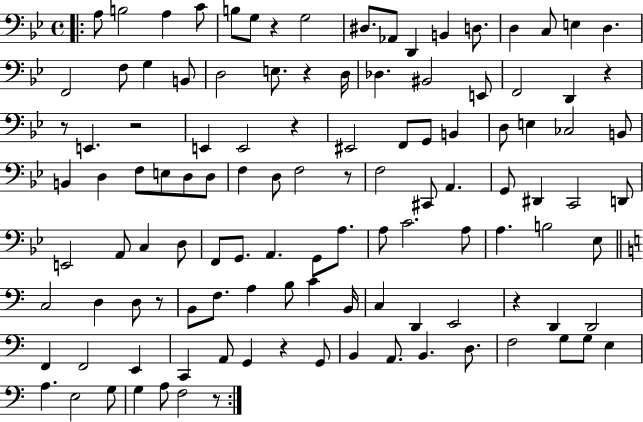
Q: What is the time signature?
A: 4/4